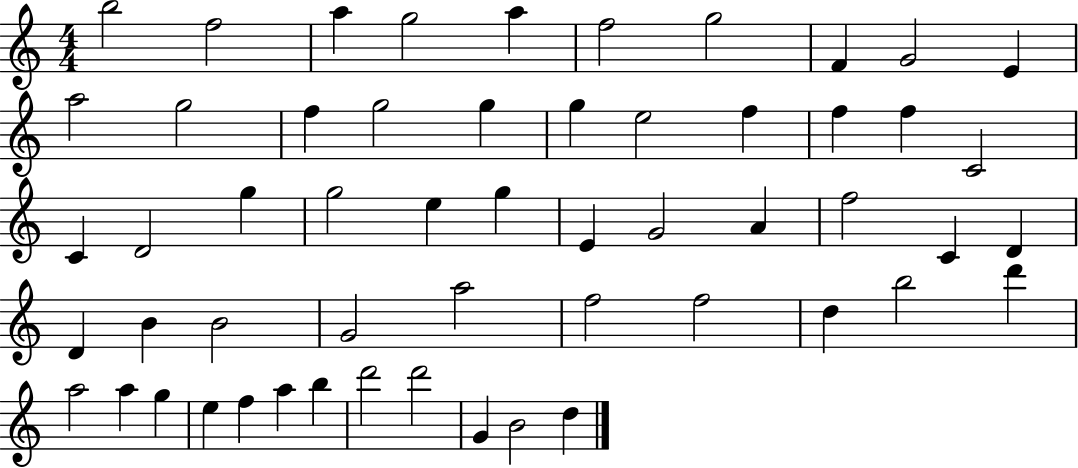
B5/h F5/h A5/q G5/h A5/q F5/h G5/h F4/q G4/h E4/q A5/h G5/h F5/q G5/h G5/q G5/q E5/h F5/q F5/q F5/q C4/h C4/q D4/h G5/q G5/h E5/q G5/q E4/q G4/h A4/q F5/h C4/q D4/q D4/q B4/q B4/h G4/h A5/h F5/h F5/h D5/q B5/h D6/q A5/h A5/q G5/q E5/q F5/q A5/q B5/q D6/h D6/h G4/q B4/h D5/q